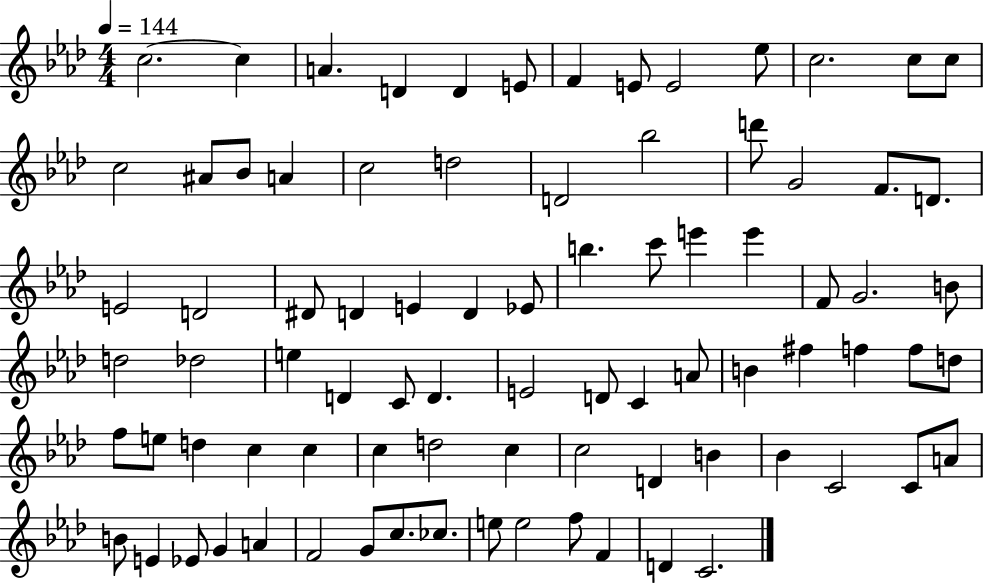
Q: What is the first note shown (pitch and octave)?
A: C5